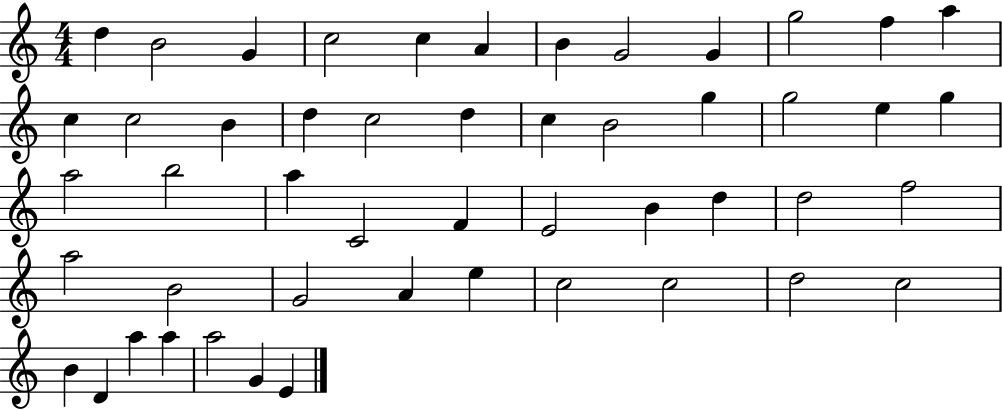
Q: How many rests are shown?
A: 0